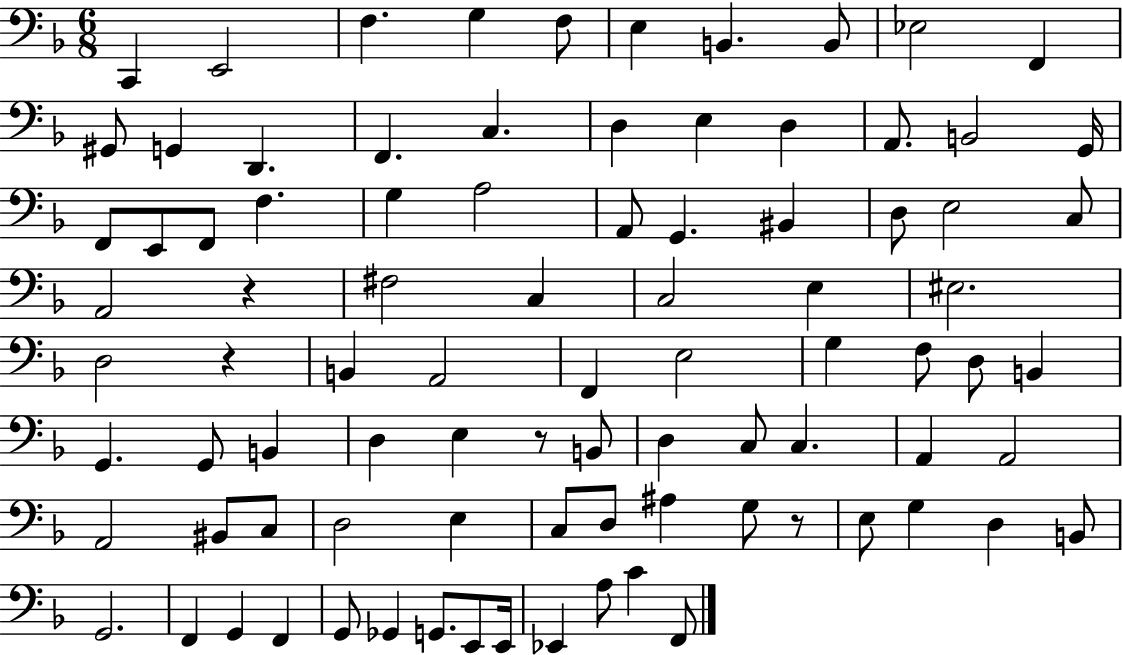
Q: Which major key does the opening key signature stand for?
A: F major